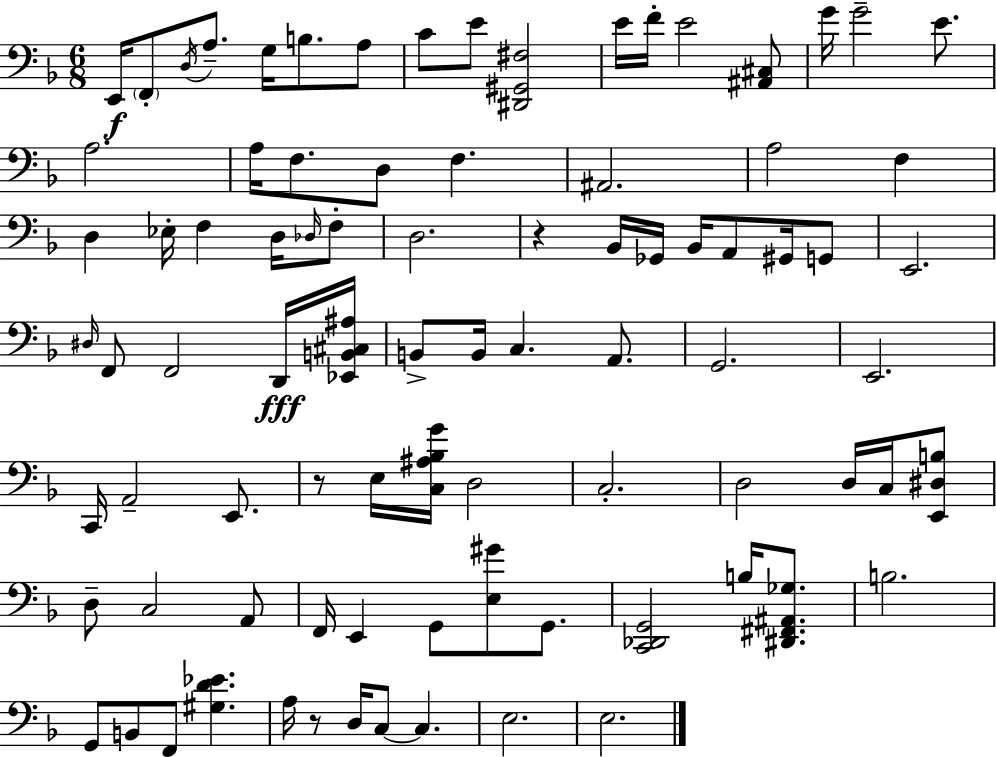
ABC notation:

X:1
T:
M:6/8
L:1/8
K:F clef=bass
!f!E,,/2 .F,, {/D,/2} !tenuto!A,3/2 G,/2 =B,3/2 A, | C E [^D,,^G,,^F,]4 | E/2 .F/2 E4 [^A,,^C,] | G/2 !tenuto!G4 E3/2 |
A,6 | A,/2 F,3/2 D, F,3 | ^A,,6 | A,4 F,2 |
D,2 ._E,/2 F,2 D,/2 {_D,/2} .F, | D,6 | z2 B,,/2 _G,,/2 B,,/2 A,, ^G,,/2 =G,, | E,,6 |
{^D,/2} F,, F,,4 !fff!=D,,/2 [_E,,=B,,^C,^A,]/2 | !accent!=B,, =B,,/2 C,3 A,,3/2 | G,,6 | E,,6 |
C,,/2 !tenuto!A,,4 E,,3/2 | z E,/2 [C,^A,B,G]/2 D,4 | .C,6 | D,4 D,/2 C,/2 [E,,^D,=B,] |
!tenuto!D, C,4 A,, | F,,/2 E,,2 G,, [E,^G] =G,,3/2 | [C,,_D,,G,,]4 =B,/2 [^D,,^F,,^A,,_G,]3/2 | =B,6 |
G,, =B,, F,, [^G,D_E]3 | A,/2 z D,/2 C,- C,3 | E,6 | E,6 |]